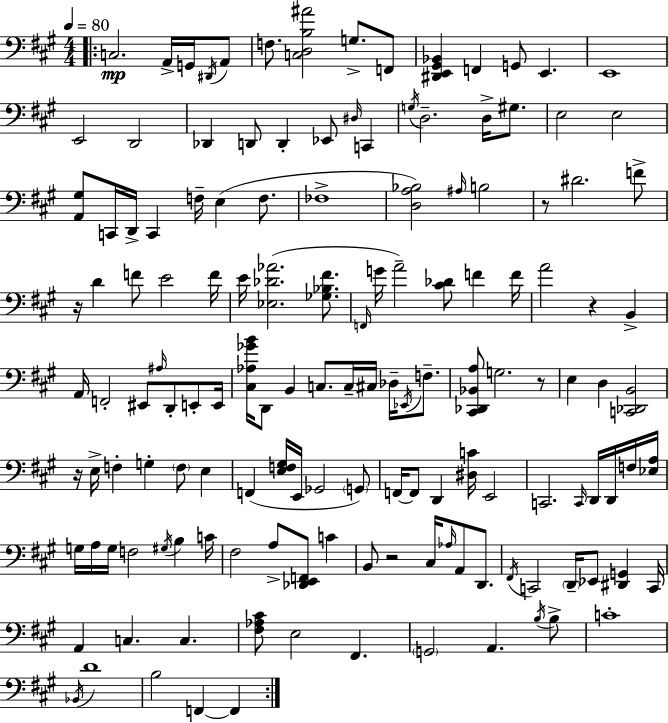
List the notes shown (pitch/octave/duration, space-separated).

C3/h. A2/s G2/s {D#2/s} A2/e F3/e. [C3,D3,B3,A#4]/h G3/e. F2/e [D#2,E2,G#2,Bb2]/q F2/q G2/e E2/q. E2/w E2/h D2/h Db2/q D2/e D2/q Eb2/e {D#3/s} C2/q {G3/s} D3/h. D3/s G#3/e. E3/h E3/h [A2,G#3]/e C2/s D2/s C2/q F3/s E3/q F3/e. Fb3/w [D3,A3,Bb3]/h {A#3/s} B3/h R/e D#4/h. F4/e R/s D4/q F4/e E4/h F4/s E4/s [Eb3,Db4,Ab4]/h. [Gb3,Bb3,F#4]/e. {F2/s} G4/s A4/h [C#4,Db4]/e F4/q F4/s A4/h R/q B2/q A2/s F2/h E#2/e {A#3/s} D2/e E2/e E2/s [C#3,Ab3,Gb4,B4]/s D2/e B2/q C3/e. C3/s C#3/s Db3/s {Eb2/s} F3/e. [C#2,Db2,Bb2,A3]/e G3/h. R/e E3/q D3/q [C2,Db2,B2]/h R/s E3/s F3/q G3/q F3/e E3/q F2/q [E3,F3,G#3]/s E2/s Gb2/h G2/e F2/s F2/e D2/q [D#3,C4]/s E2/h C2/h. {C2/s} D2/s D2/s F3/s [Eb3,A3]/s G3/s A3/s G3/s F3/h {G#3/s} B3/q C4/s F#3/h A3/e [Db2,E2,F2]/e C4/q B2/e R/h C#3/s {Ab3/s} A2/e D2/e. {F#2/s} C2/h D2/s Eb2/e [D#2,G2]/q C2/s A2/q C3/q. C3/q. [F#3,Ab3,C#4]/e E3/h F#2/q. G2/h A2/q. {B3/s} B3/e C4/w {Bb2/s} D4/w B3/h F2/q F2/q